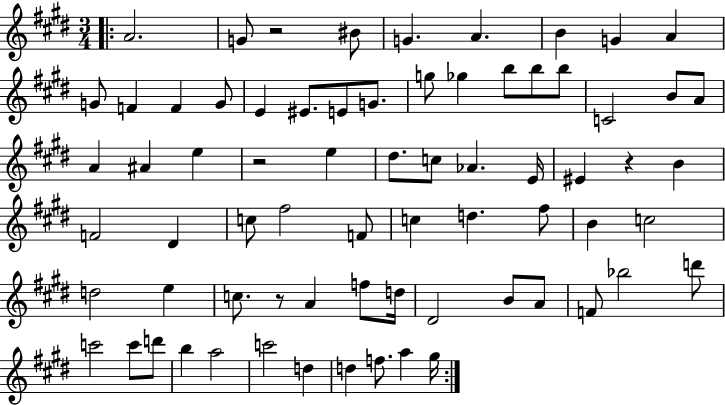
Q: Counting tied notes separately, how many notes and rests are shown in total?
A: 71